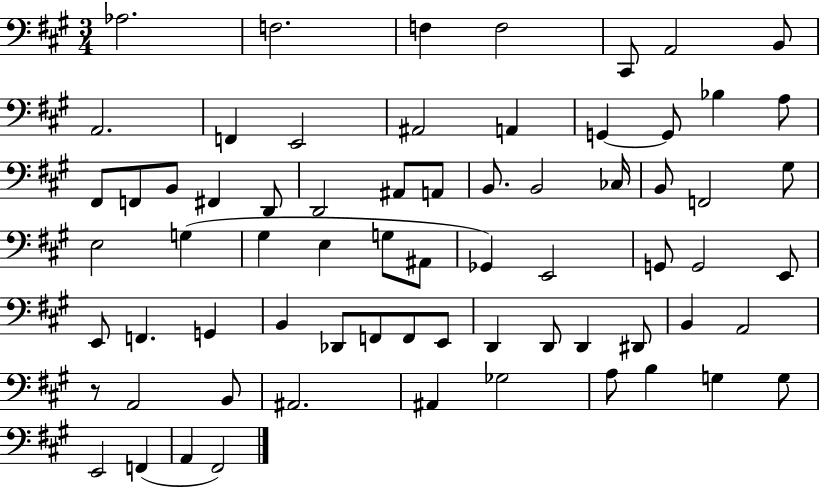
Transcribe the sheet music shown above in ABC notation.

X:1
T:
M:3/4
L:1/8
K:A clef=bass
_A,6 | =F,6 | =F,2 =F,4 | C,, A,,4 B,, |
A,,6 | =F,,2 E,,4 | ^A,,4 =A,,2 | =G,,2- =G,, _B,2 A, |
F,, =F,, B,, ^F,,2 D,, | D,,4 ^A,, =A,, | B,,3/2 B,,4 _C,/2 | B,, =F,,4 G, |
E,4 (=G,2 | G,2 E,2 =G, ^A,, | _G,,2) E,,4 | =G,, =G,,4 E,, |
E,, =F,,3 =G,,2 | B,,2 _D,, =F,, =F,, E,, | D,,2 D,, D,,2 ^D,, | B,,2 A,,4 |
z A,,4 B,, | ^A,,6 | ^A,,2 _G,4 | A, B,2 =G,2 =G, |
E,,4 (=F,,2 | A,,2 F,,4) |]